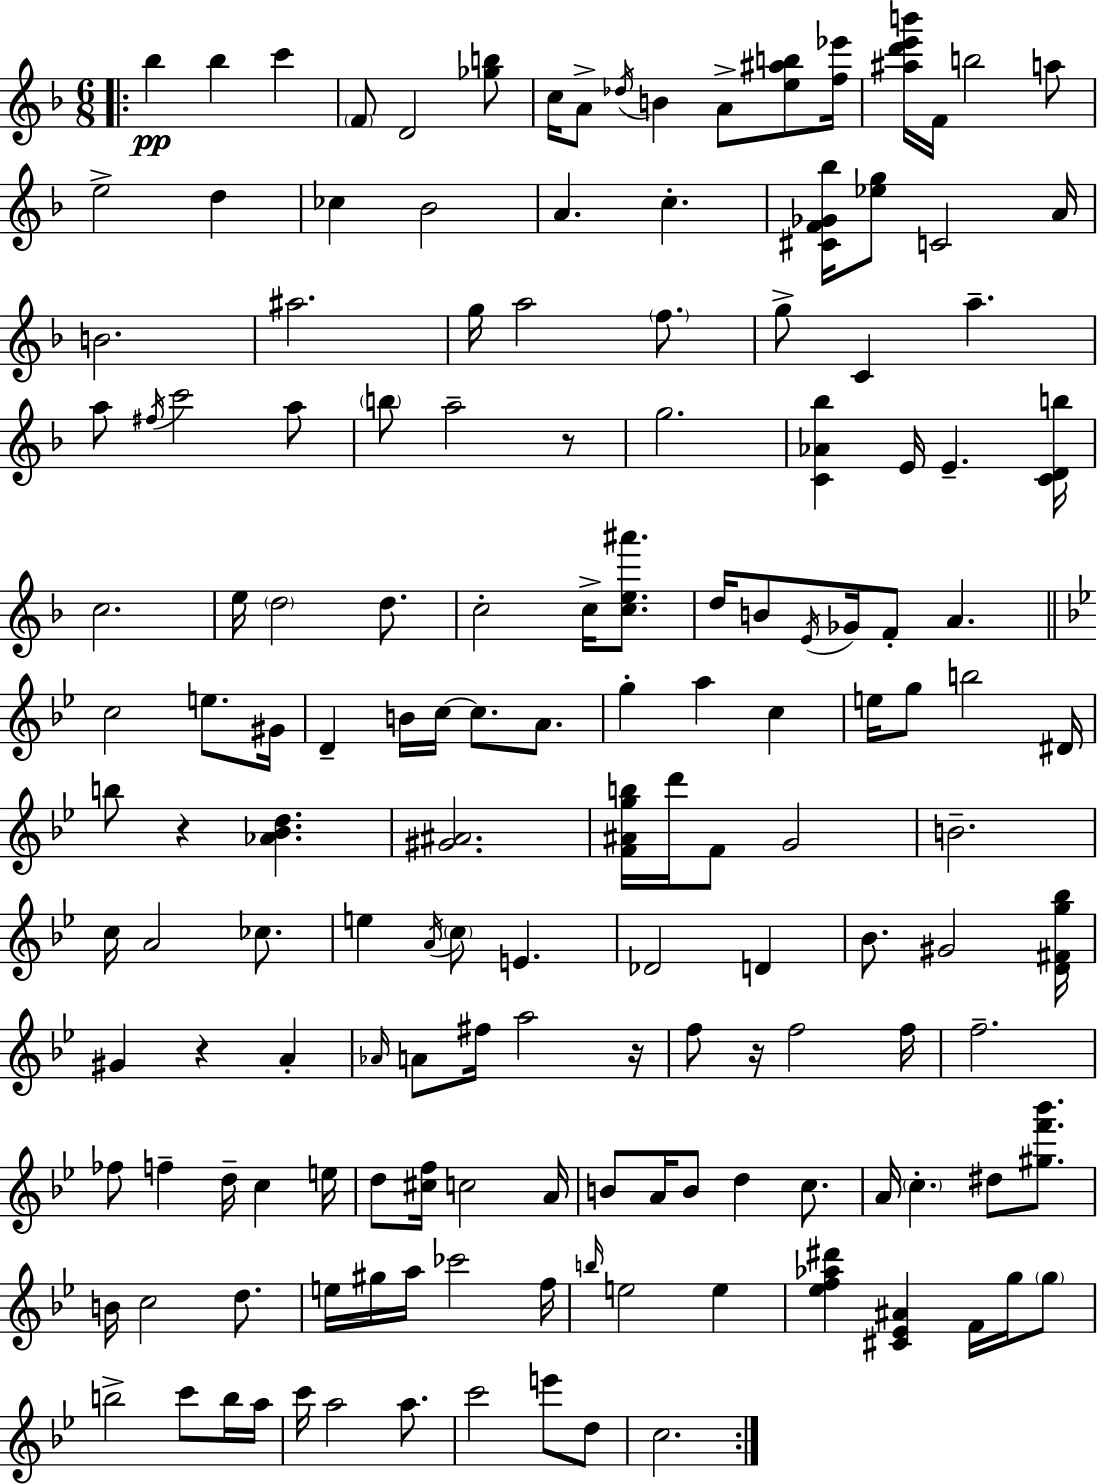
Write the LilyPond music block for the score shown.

{
  \clef treble
  \numericTimeSignature
  \time 6/8
  \key f \major
  \repeat volta 2 { \bar ".|:" bes''4\pp bes''4 c'''4 | \parenthesize f'8 d'2 <ges'' b''>8 | c''16 a'8-> \acciaccatura { des''16 } b'4 a'8-> <e'' ais'' b''>8 <f'' ees'''>16 | <ais'' d''' e''' b'''>16 f'16 b''2 a''8 | \break e''2-> d''4 | ces''4 bes'2 | a'4. c''4.-. | <cis' f' ges' bes''>16 <ees'' g''>8 c'2 a'16 | \break b'2. | ais''2. | g''16 a''2 \parenthesize f''8. | g''8-> c'4 a''4.-- | \break a''8 \acciaccatura { fis''16 } c'''2 a''8 | \parenthesize b''8 a''2-- r8 | g''2. | <c' aes' bes''>4 e'16 e'4.-- <c' d' b''>16 | \break c''2. | e''16 \parenthesize d''2 d''8. | c''2-. c''16-> <c'' e'' ais'''>8. | d''16 b'8 \acciaccatura { e'16 } ges'16 f'8-. a'4. | \break \bar "||" \break \key bes \major c''2 e''8. gis'16 | d'4-- b'16 c''16~ c''8. a'8. | g''4-. a''4 c''4 | e''16 g''8 b''2 dis'16 | \break b''8 r4 <aes' bes' d''>4. | <gis' ais'>2. | <f' ais' g'' b''>16 d'''16 f'8 g'2 | b'2.-- | \break c''16 a'2 ces''8. | e''4 \acciaccatura { a'16 } \parenthesize c''8 e'4. | des'2 d'4 | bes'8. gis'2 <d' fis' g'' bes''>16 | \break gis'4 r4 a'4-. | \grace { aes'16 } a'8 fis''16 a''2 r16 | f''8 r16 f''2 f''16 | f''2.-- | \break fes''8 f''4-- d''16-- c''4 e''16 | d''8 <cis'' f''>16 c''2 a'16 | b'8 a'16 b'8 d''4 c''8. | a'16 \parenthesize c''4.-. dis''8 <gis'' f''' bes'''>8. | \break b'16 c''2 d''8. | e''16 gis''16 a''16 ces'''2 f''16 | \grace { b''16 } e''2 e''4 | <ees'' f'' aes'' dis'''>4 <cis' ees' ais'>4 f'16 g''16 \parenthesize g''8 | \break b''2-> c'''8 b''16 a''16 | c'''16 a''2 a''8. | c'''2 e'''8 d''8 | c''2. | \break }
}